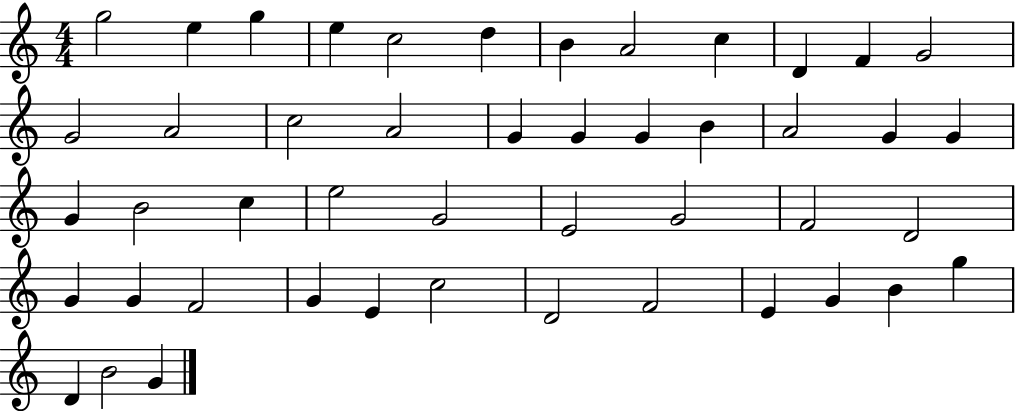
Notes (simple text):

G5/h E5/q G5/q E5/q C5/h D5/q B4/q A4/h C5/q D4/q F4/q G4/h G4/h A4/h C5/h A4/h G4/q G4/q G4/q B4/q A4/h G4/q G4/q G4/q B4/h C5/q E5/h G4/h E4/h G4/h F4/h D4/h G4/q G4/q F4/h G4/q E4/q C5/h D4/h F4/h E4/q G4/q B4/q G5/q D4/q B4/h G4/q